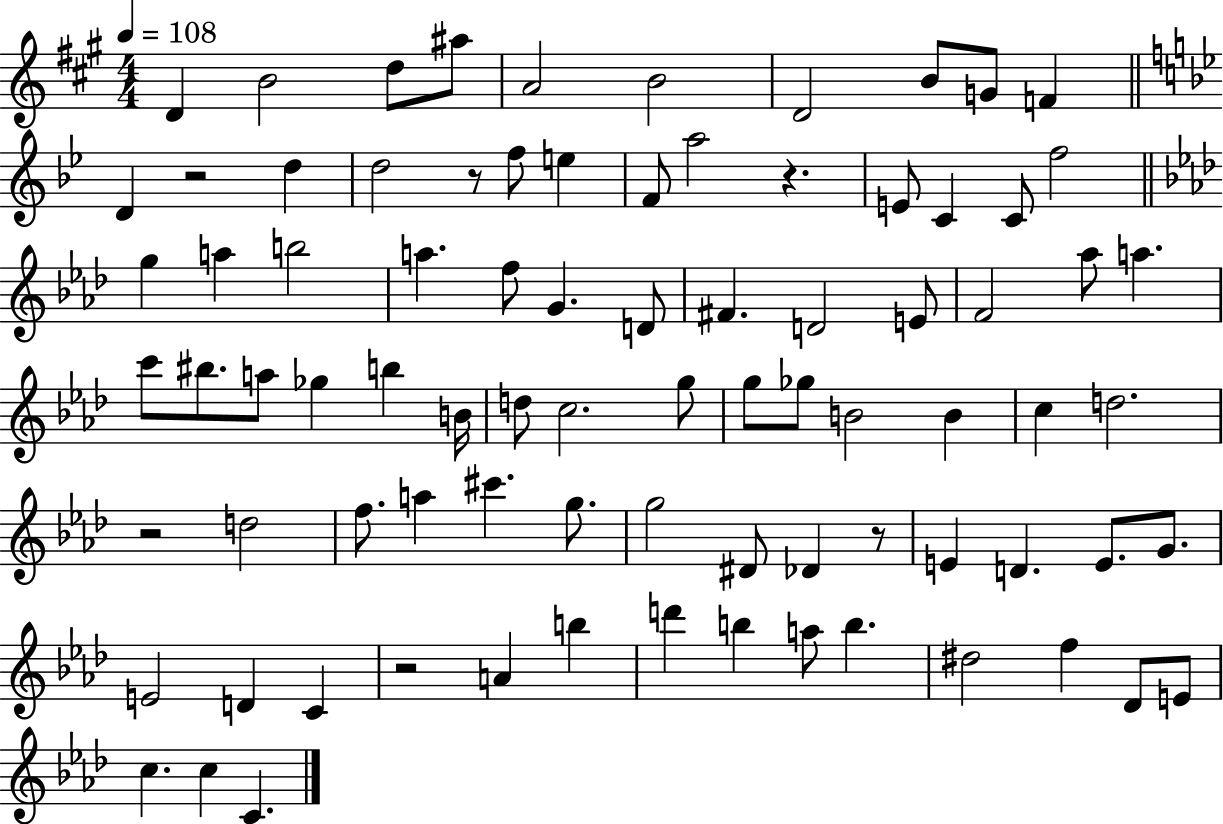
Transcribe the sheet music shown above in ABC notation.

X:1
T:
M:4/4
L:1/8
Q:1/4=108
K:A
D2 B4 d ^a | A4 B4 | D4 B =G =F2 ||
K:Gm
D2 z4 d2 | d4 z f =e2 | F a4 z3 | =E C2 C f4 ||
K:Fm
g2 =a2 =b4 | =a3 f G3 =D | ^F3 =D4 =E | F4 a =a3 |
c' ^b3/2 =a _g2 =b2 =B/2 | =d c6 g | g _g =B4 =B2 | c2 =d6 |
z4 =d4 | f3/2 =a2 ^c'3 g3/2 | g4 ^D _D2 z | =E2 =D3 =E3/2 G3/2 |
=E4 =D2 C2 | z4 =A2 =b2 | =d'2 =b2 =a =b3 | ^d4 f2 _D =E |
c3 c2 C3 |]